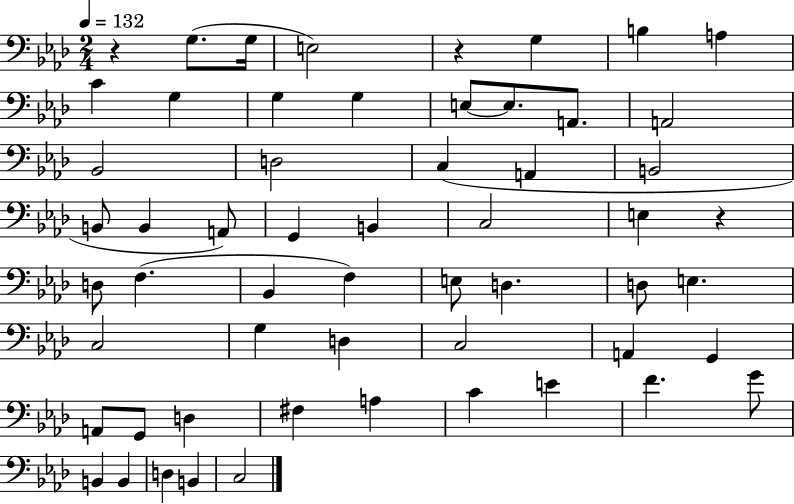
{
  \clef bass
  \numericTimeSignature
  \time 2/4
  \key aes \major
  \tempo 4 = 132
  r4 g8.( g16 | e2) | r4 g4 | b4 a4 | \break c'4 g4 | g4 g4 | e8~ e8. a,8. | a,2 | \break bes,2 | d2 | c4( a,4 | b,2 | \break b,8 b,4 a,8) | g,4 b,4 | c2 | e4 r4 | \break d8 f4.( | bes,4 f4) | e8 d4. | d8 e4. | \break c2 | g4 d4 | c2 | a,4 g,4 | \break a,8 g,8 d4 | fis4 a4 | c'4 e'4 | f'4. g'8 | \break b,4 b,4 | d4 b,4 | c2 | \bar "|."
}